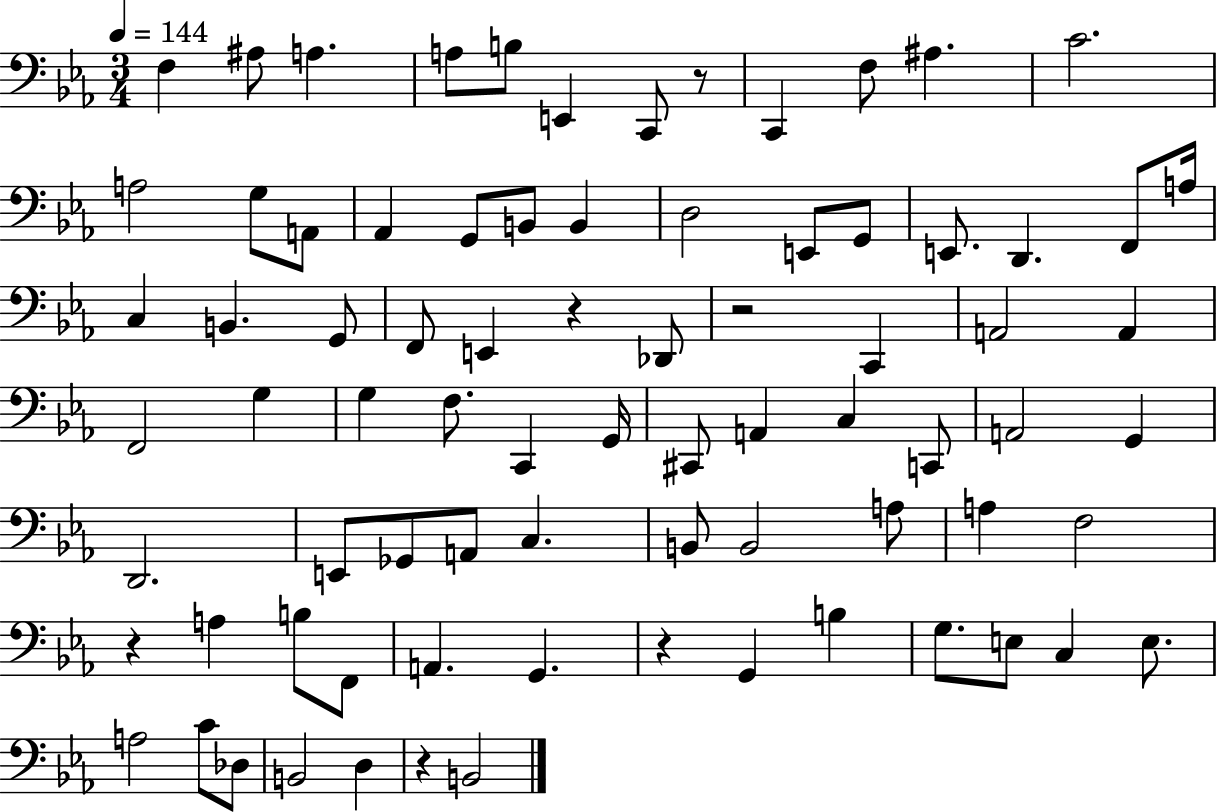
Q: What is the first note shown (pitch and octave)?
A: F3